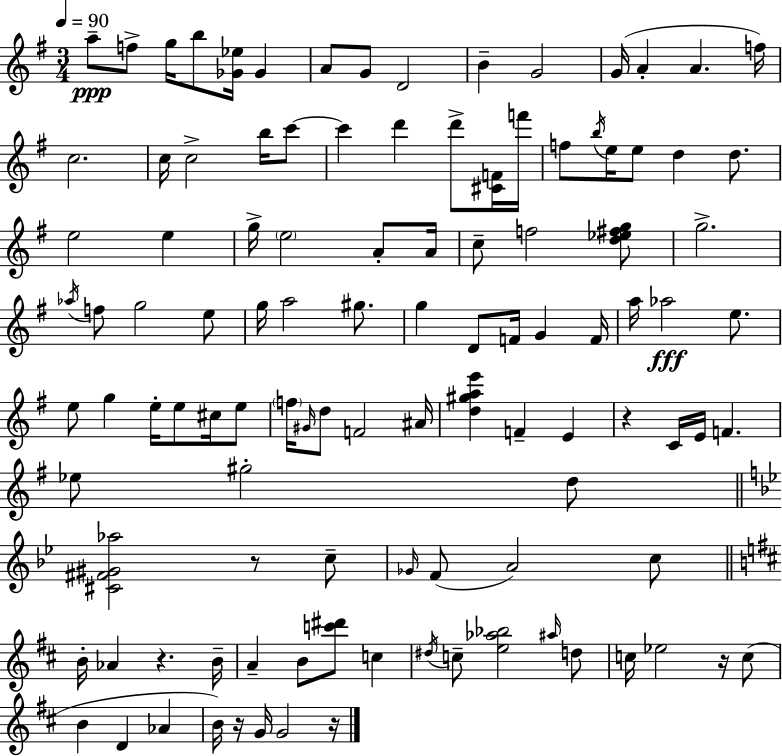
A5/e F5/e G5/s B5/e [Gb4,Eb5]/s Gb4/q A4/e G4/e D4/h B4/q G4/h G4/s A4/q A4/q. F5/s C5/h. C5/s C5/h B5/s C6/e C6/q D6/q D6/e [C#4,F4]/s F6/s F5/e {B5/s} E5/s E5/e D5/q D5/e. E5/h E5/q G5/s E5/h A4/e A4/s C5/e F5/h [D5,Eb5,F#5,G5]/e G5/h. {Ab5/s} F5/e G5/h E5/e G5/s A5/h G#5/e. G5/q D4/e F4/s G4/q F4/s A5/s Ab5/h E5/e. E5/e G5/q E5/s E5/e C#5/s E5/e F5/s {G#4/s} D5/e F4/h A#4/s [D5,G#5,A5,E6]/q F4/q E4/q R/q C4/s E4/s F4/q. Eb5/e G#5/h D5/e [C#4,F#4,G#4,Ab5]/h R/e C5/e {Gb4/s} F4/e A4/h C5/e B4/s Ab4/q R/q. B4/s A4/q B4/e [C6,D#6]/e C5/q {D#5/s} C5/e [E5,Ab5,Bb5]/h {A#5/s} D5/e C5/s Eb5/h R/s C5/e B4/q D4/q Ab4/q B4/s R/s G4/s G4/h R/s